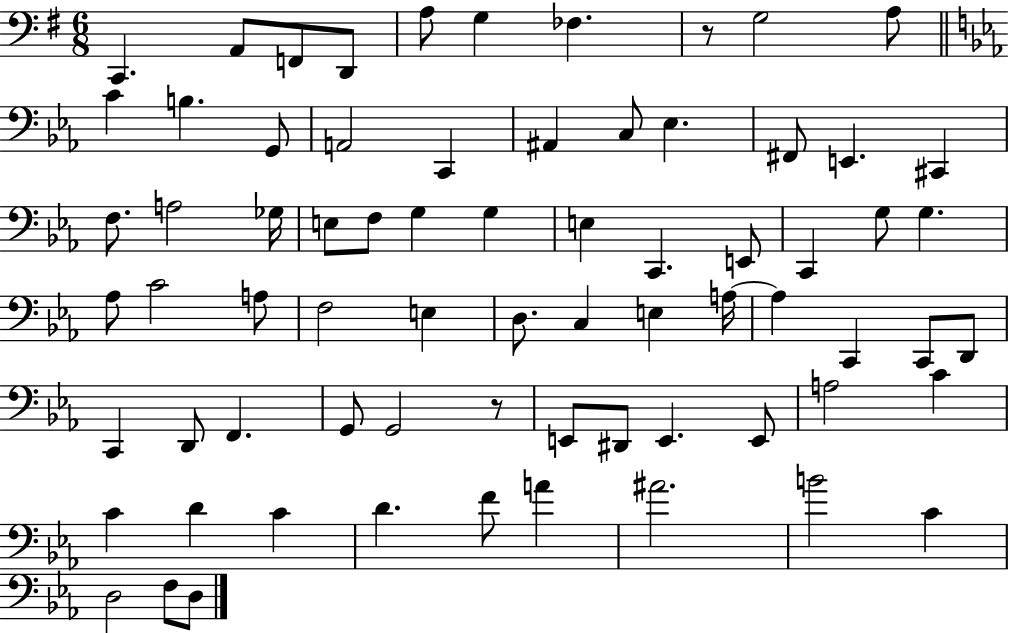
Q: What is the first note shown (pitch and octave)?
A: C2